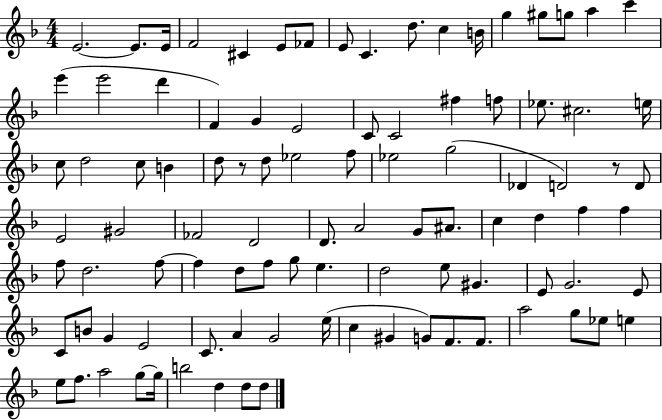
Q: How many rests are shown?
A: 2